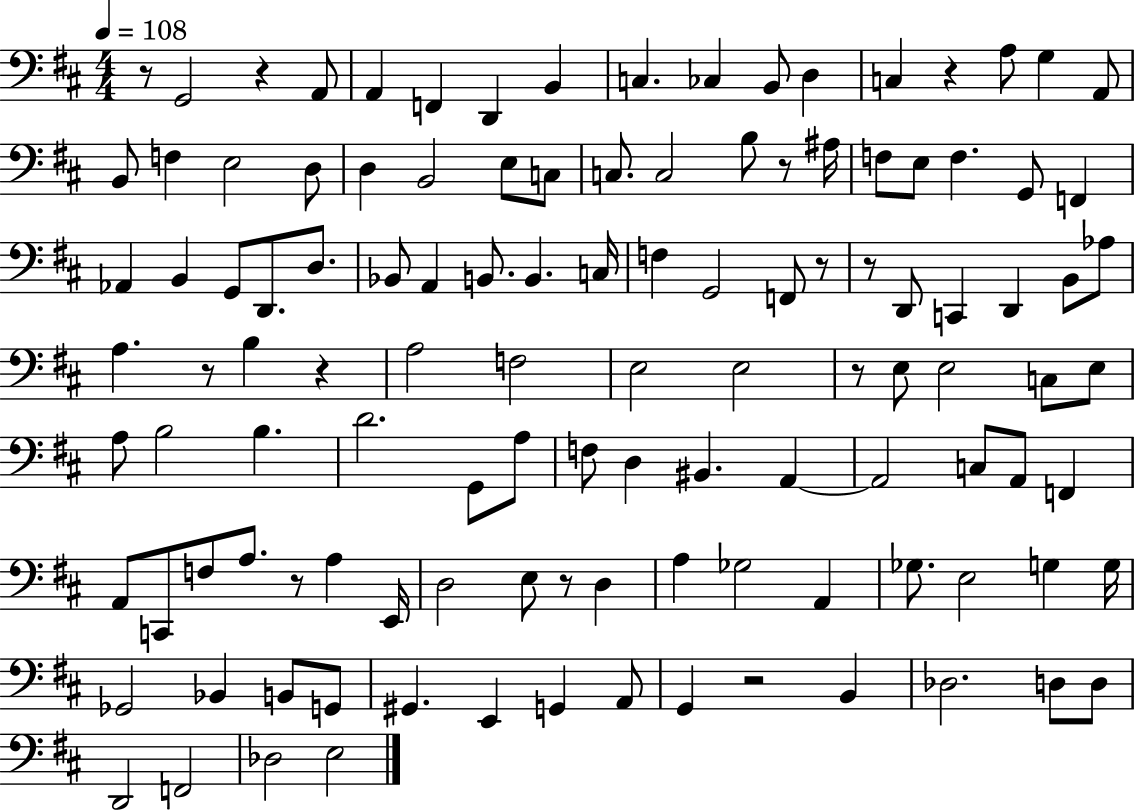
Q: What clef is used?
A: bass